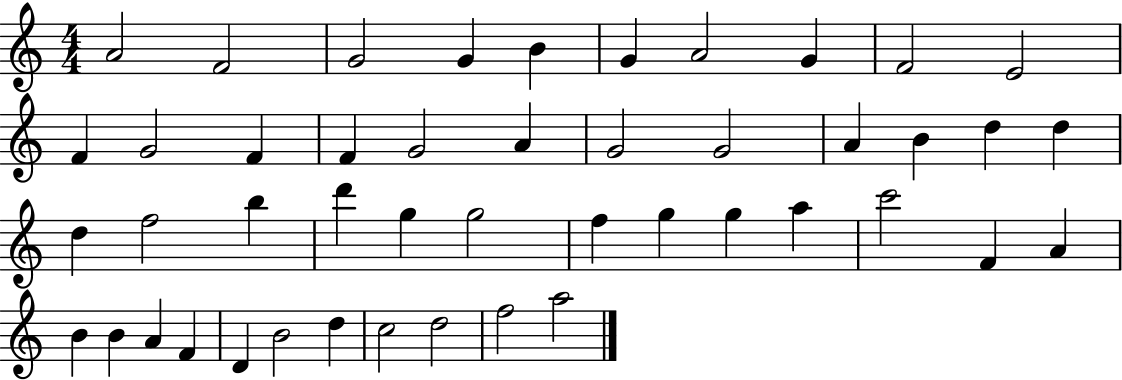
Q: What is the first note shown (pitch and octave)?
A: A4